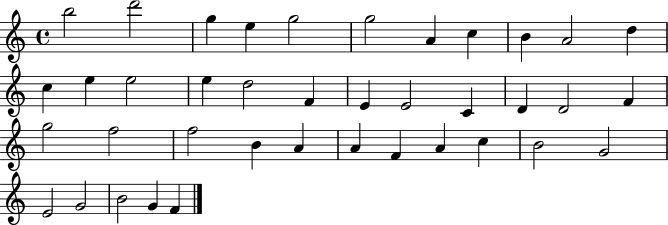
X:1
T:
M:C
L:1/8
K:C
b4 d'4 | g2 e2 g4 | g4 A2 c2 | B2 A4 d2 |
c2 e2 e4 | e2 d4 F2 | E2 E4 C2 | D2 D4 F2 |
g4 f4 | f4 B2 A2 | A2 F2 A2 c2 | B4 G4 |
E4 G4 | B4 G2 F2 |]